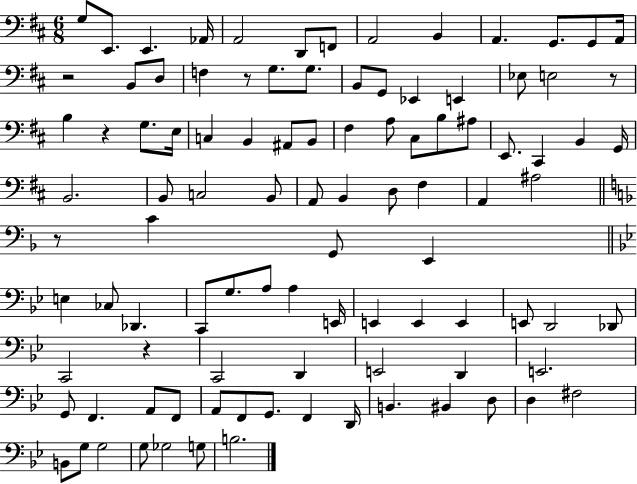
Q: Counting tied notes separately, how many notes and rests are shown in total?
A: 100